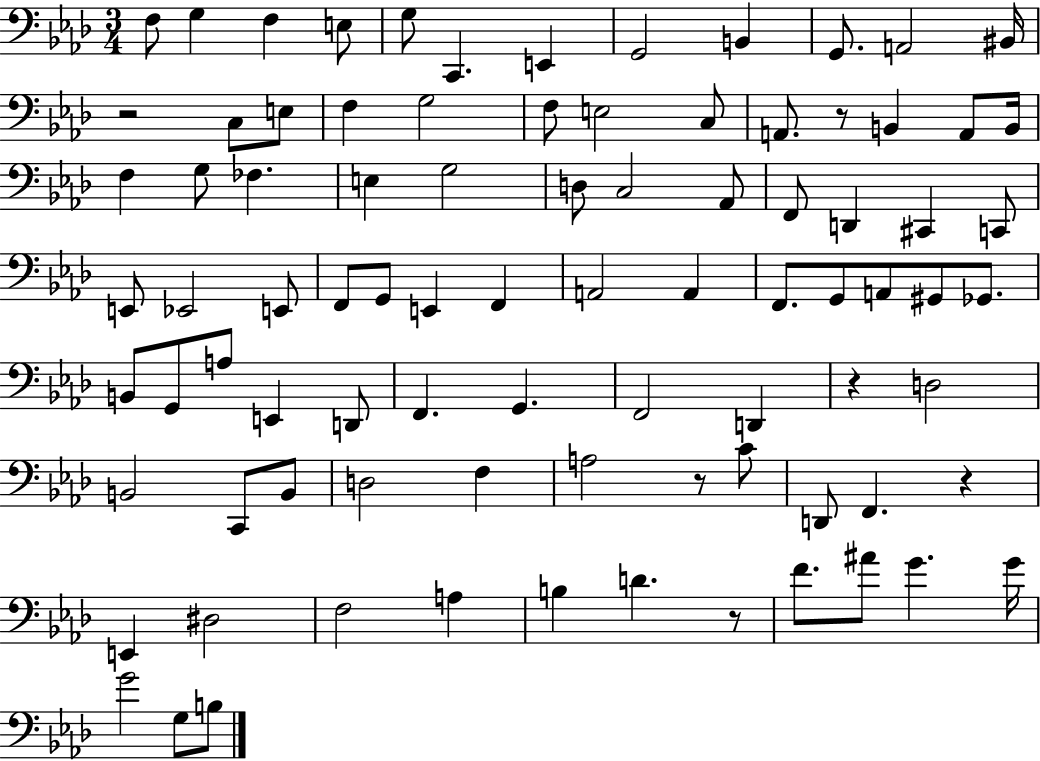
{
  \clef bass
  \numericTimeSignature
  \time 3/4
  \key aes \major
  f8 g4 f4 e8 | g8 c,4. e,4 | g,2 b,4 | g,8. a,2 bis,16 | \break r2 c8 e8 | f4 g2 | f8 e2 c8 | a,8. r8 b,4 a,8 b,16 | \break f4 g8 fes4. | e4 g2 | d8 c2 aes,8 | f,8 d,4 cis,4 c,8 | \break e,8 ees,2 e,8 | f,8 g,8 e,4 f,4 | a,2 a,4 | f,8. g,8 a,8 gis,8 ges,8. | \break b,8 g,8 a8 e,4 d,8 | f,4. g,4. | f,2 d,4 | r4 d2 | \break b,2 c,8 b,8 | d2 f4 | a2 r8 c'8 | d,8 f,4. r4 | \break e,4 dis2 | f2 a4 | b4 d'4. r8 | f'8. ais'8 g'4. g'16 | \break g'2 g8 b8 | \bar "|."
}